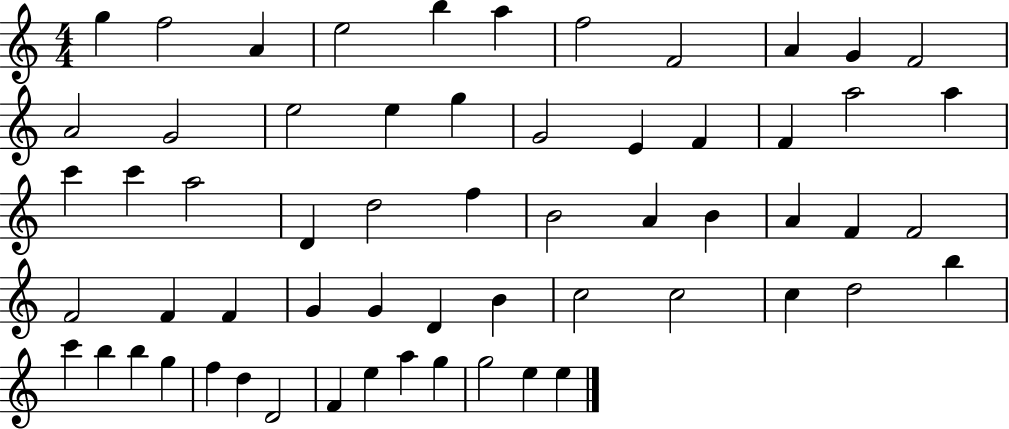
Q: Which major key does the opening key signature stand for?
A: C major